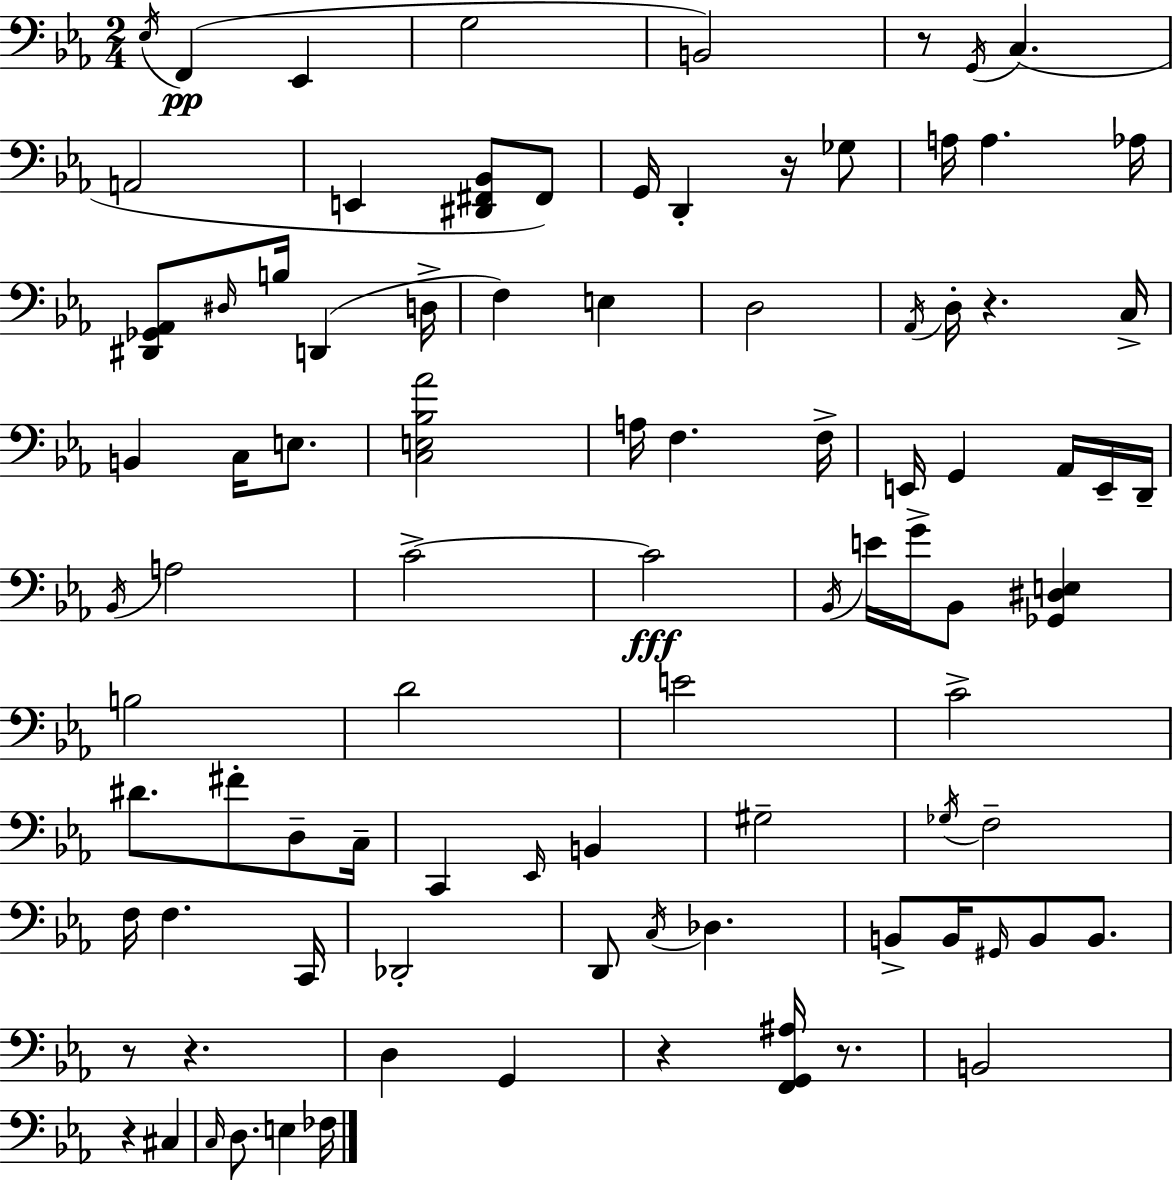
{Eb3/s} F2/q Eb2/q G3/h B2/h R/e {G2/s} C3/q. A2/h E2/q [D#2,F#2,Bb2]/e F#2/e G2/s D2/q R/s Gb3/e A3/s A3/q. Ab3/s [D#2,Gb2,Ab2]/e {D#3/s} B3/s D2/q D3/s F3/q E3/q D3/h {Ab2/s} D3/s R/q. C3/s B2/q C3/s E3/e. [C3,E3,Bb3,Ab4]/h A3/s F3/q. F3/s E2/s G2/q Ab2/s E2/s D2/s {Bb2/s} A3/h C4/h C4/h {Bb2/s} E4/s G4/s Bb2/e [Gb2,D#3,E3]/q B3/h D4/h E4/h C4/h D#4/e. F#4/e D3/e C3/s C2/q {Eb2/s} B2/q G#3/h {Gb3/s} F3/h F3/s F3/q. C2/s Db2/h D2/e {C3/s} Db3/q. B2/e B2/s {G#2/s} B2/e B2/e. R/e R/q. D3/q G2/q R/q [F2,G2,A#3]/s R/e. B2/h R/q C#3/q {C3/s} D3/e. E3/q Fb3/s